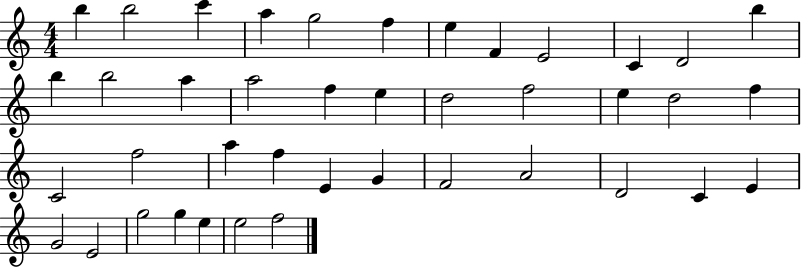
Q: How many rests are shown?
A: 0